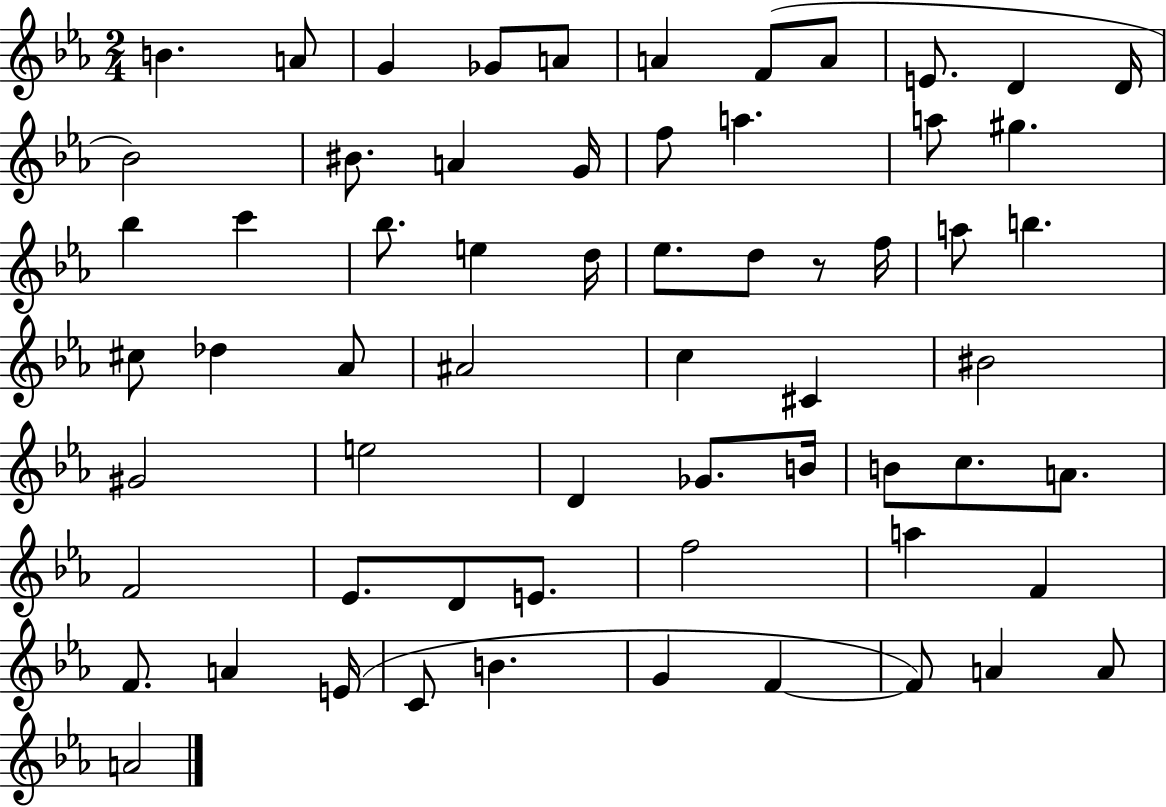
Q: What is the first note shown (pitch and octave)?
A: B4